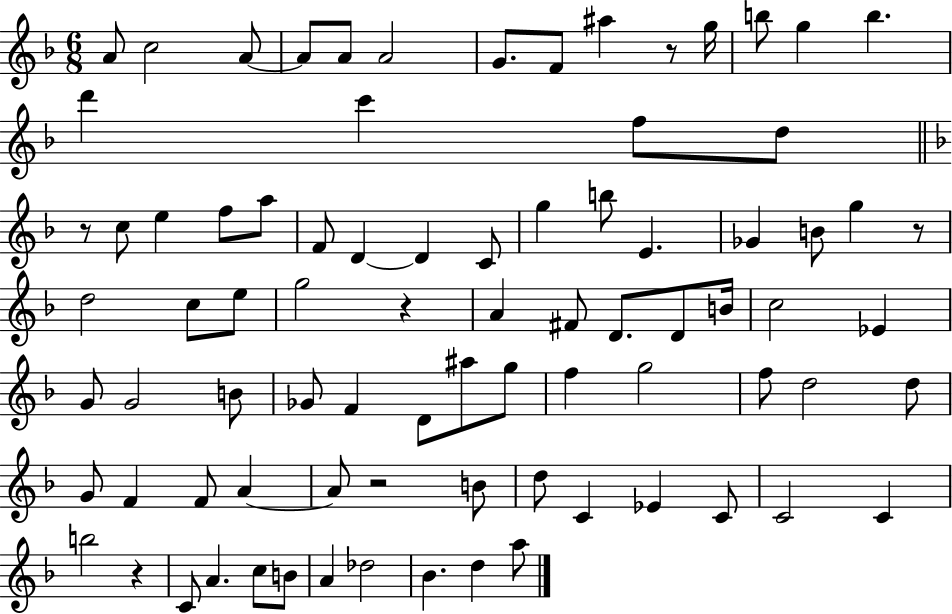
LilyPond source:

{
  \clef treble
  \numericTimeSignature
  \time 6/8
  \key f \major
  a'8 c''2 a'8~ | a'8 a'8 a'2 | g'8. f'8 ais''4 r8 g''16 | b''8 g''4 b''4. | \break d'''4 c'''4 f''8 d''8 | \bar "||" \break \key f \major r8 c''8 e''4 f''8 a''8 | f'8 d'4~ d'4 c'8 | g''4 b''8 e'4. | ges'4 b'8 g''4 r8 | \break d''2 c''8 e''8 | g''2 r4 | a'4 fis'8 d'8. d'8 b'16 | c''2 ees'4 | \break g'8 g'2 b'8 | ges'8 f'4 d'8 ais''8 g''8 | f''4 g''2 | f''8 d''2 d''8 | \break g'8 f'4 f'8 a'4~ | a'8 r2 b'8 | d''8 c'4 ees'4 c'8 | c'2 c'4 | \break b''2 r4 | c'8 a'4. c''8 b'8 | a'4 des''2 | bes'4. d''4 a''8 | \break \bar "|."
}